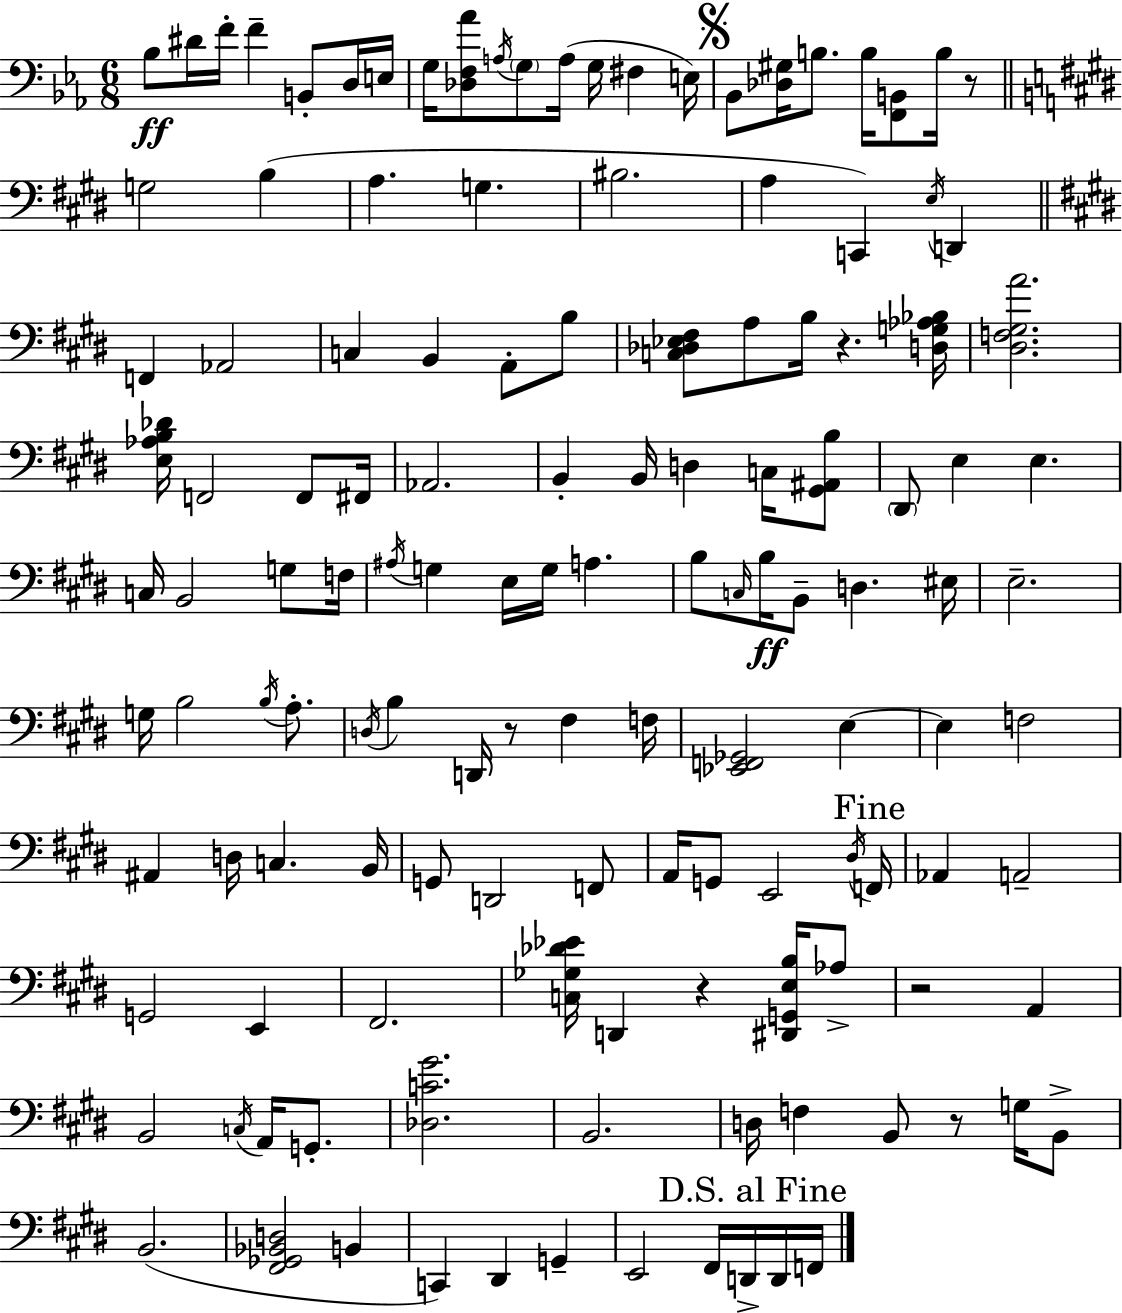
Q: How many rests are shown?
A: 6